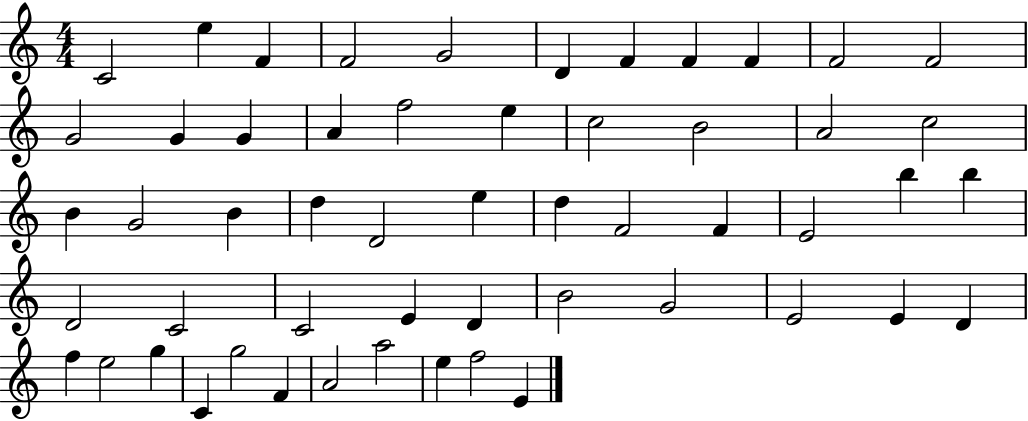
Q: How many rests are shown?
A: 0